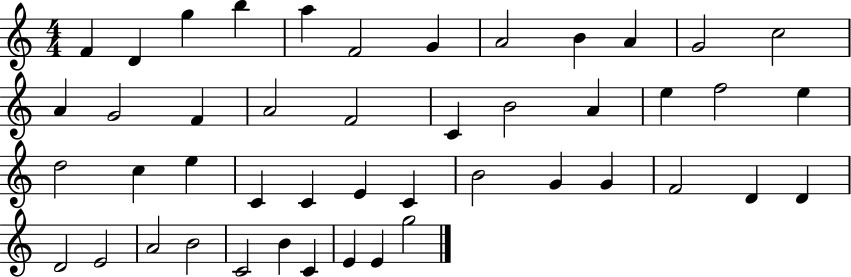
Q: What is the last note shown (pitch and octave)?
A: G5